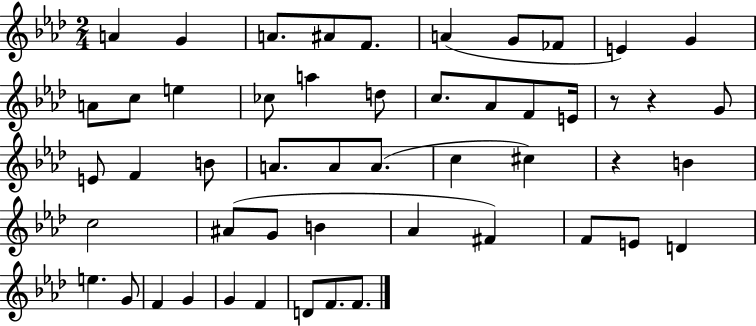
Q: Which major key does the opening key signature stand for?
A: Ab major